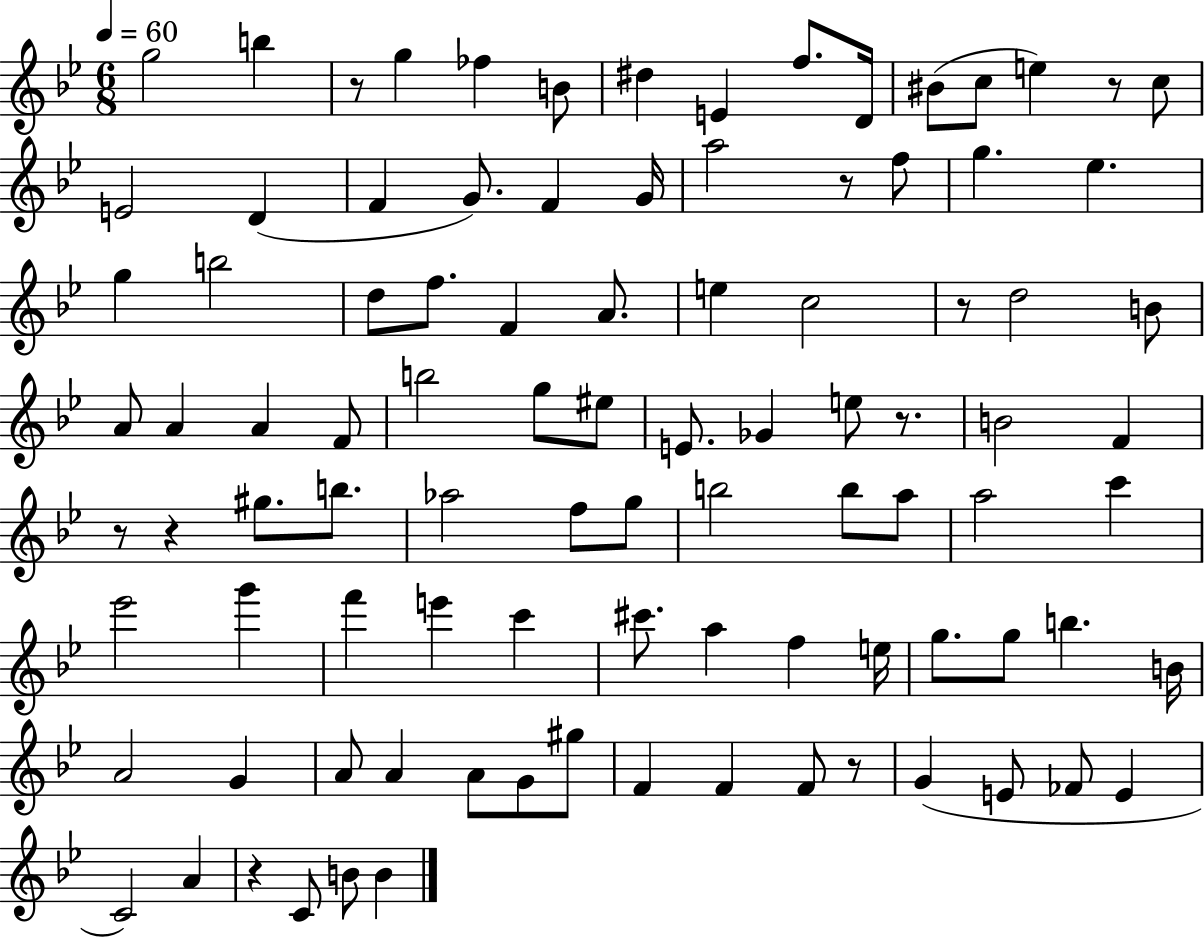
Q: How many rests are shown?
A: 9